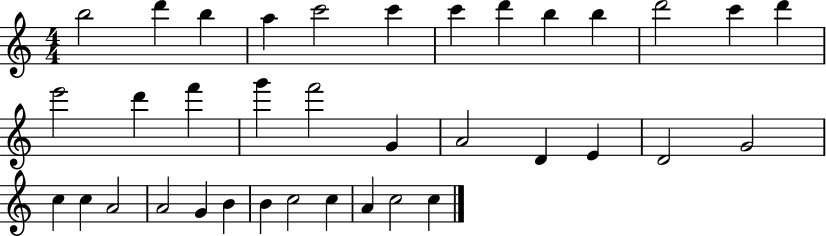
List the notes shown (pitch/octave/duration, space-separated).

B5/h D6/q B5/q A5/q C6/h C6/q C6/q D6/q B5/q B5/q D6/h C6/q D6/q E6/h D6/q F6/q G6/q F6/h G4/q A4/h D4/q E4/q D4/h G4/h C5/q C5/q A4/h A4/h G4/q B4/q B4/q C5/h C5/q A4/q C5/h C5/q